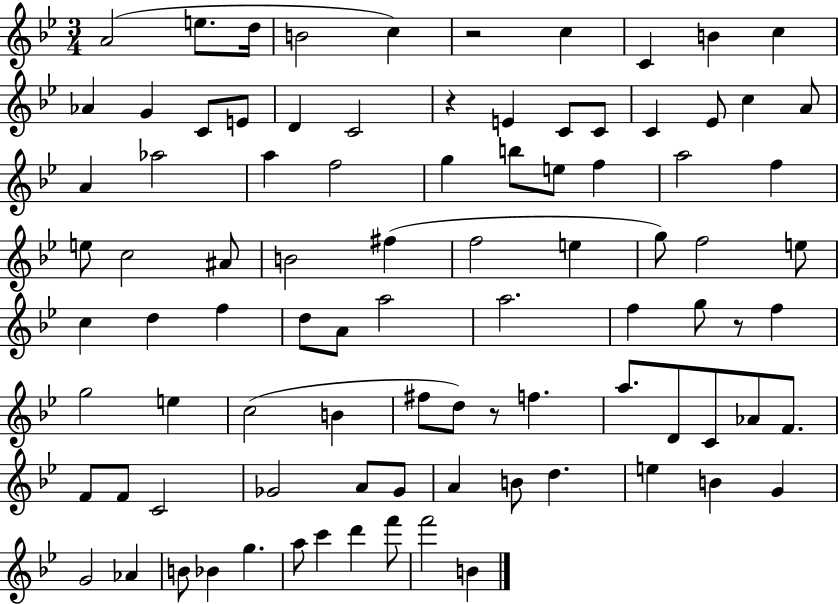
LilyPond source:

{
  \clef treble
  \numericTimeSignature
  \time 3/4
  \key bes \major
  a'2( e''8. d''16 | b'2 c''4) | r2 c''4 | c'4 b'4 c''4 | \break aes'4 g'4 c'8 e'8 | d'4 c'2 | r4 e'4 c'8 c'8 | c'4 ees'8 c''4 a'8 | \break a'4 aes''2 | a''4 f''2 | g''4 b''8 e''8 f''4 | a''2 f''4 | \break e''8 c''2 ais'8 | b'2 fis''4( | f''2 e''4 | g''8) f''2 e''8 | \break c''4 d''4 f''4 | d''8 a'8 a''2 | a''2. | f''4 g''8 r8 f''4 | \break g''2 e''4 | c''2( b'4 | fis''8 d''8) r8 f''4. | a''8. d'8 c'8 aes'8 f'8. | \break f'8 f'8 c'2 | ges'2 a'8 ges'8 | a'4 b'8 d''4. | e''4 b'4 g'4 | \break g'2 aes'4 | b'8 bes'4 g''4. | a''8 c'''4 d'''4 f'''8 | f'''2 b'4 | \break \bar "|."
}